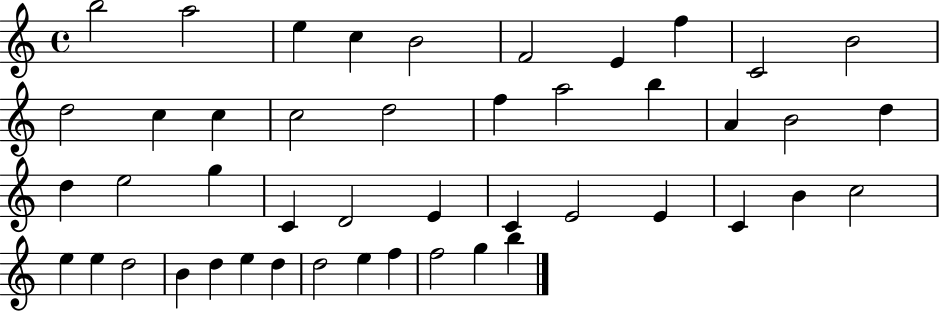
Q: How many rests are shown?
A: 0